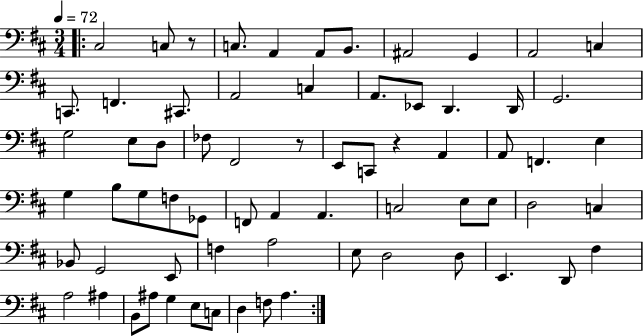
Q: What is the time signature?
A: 3/4